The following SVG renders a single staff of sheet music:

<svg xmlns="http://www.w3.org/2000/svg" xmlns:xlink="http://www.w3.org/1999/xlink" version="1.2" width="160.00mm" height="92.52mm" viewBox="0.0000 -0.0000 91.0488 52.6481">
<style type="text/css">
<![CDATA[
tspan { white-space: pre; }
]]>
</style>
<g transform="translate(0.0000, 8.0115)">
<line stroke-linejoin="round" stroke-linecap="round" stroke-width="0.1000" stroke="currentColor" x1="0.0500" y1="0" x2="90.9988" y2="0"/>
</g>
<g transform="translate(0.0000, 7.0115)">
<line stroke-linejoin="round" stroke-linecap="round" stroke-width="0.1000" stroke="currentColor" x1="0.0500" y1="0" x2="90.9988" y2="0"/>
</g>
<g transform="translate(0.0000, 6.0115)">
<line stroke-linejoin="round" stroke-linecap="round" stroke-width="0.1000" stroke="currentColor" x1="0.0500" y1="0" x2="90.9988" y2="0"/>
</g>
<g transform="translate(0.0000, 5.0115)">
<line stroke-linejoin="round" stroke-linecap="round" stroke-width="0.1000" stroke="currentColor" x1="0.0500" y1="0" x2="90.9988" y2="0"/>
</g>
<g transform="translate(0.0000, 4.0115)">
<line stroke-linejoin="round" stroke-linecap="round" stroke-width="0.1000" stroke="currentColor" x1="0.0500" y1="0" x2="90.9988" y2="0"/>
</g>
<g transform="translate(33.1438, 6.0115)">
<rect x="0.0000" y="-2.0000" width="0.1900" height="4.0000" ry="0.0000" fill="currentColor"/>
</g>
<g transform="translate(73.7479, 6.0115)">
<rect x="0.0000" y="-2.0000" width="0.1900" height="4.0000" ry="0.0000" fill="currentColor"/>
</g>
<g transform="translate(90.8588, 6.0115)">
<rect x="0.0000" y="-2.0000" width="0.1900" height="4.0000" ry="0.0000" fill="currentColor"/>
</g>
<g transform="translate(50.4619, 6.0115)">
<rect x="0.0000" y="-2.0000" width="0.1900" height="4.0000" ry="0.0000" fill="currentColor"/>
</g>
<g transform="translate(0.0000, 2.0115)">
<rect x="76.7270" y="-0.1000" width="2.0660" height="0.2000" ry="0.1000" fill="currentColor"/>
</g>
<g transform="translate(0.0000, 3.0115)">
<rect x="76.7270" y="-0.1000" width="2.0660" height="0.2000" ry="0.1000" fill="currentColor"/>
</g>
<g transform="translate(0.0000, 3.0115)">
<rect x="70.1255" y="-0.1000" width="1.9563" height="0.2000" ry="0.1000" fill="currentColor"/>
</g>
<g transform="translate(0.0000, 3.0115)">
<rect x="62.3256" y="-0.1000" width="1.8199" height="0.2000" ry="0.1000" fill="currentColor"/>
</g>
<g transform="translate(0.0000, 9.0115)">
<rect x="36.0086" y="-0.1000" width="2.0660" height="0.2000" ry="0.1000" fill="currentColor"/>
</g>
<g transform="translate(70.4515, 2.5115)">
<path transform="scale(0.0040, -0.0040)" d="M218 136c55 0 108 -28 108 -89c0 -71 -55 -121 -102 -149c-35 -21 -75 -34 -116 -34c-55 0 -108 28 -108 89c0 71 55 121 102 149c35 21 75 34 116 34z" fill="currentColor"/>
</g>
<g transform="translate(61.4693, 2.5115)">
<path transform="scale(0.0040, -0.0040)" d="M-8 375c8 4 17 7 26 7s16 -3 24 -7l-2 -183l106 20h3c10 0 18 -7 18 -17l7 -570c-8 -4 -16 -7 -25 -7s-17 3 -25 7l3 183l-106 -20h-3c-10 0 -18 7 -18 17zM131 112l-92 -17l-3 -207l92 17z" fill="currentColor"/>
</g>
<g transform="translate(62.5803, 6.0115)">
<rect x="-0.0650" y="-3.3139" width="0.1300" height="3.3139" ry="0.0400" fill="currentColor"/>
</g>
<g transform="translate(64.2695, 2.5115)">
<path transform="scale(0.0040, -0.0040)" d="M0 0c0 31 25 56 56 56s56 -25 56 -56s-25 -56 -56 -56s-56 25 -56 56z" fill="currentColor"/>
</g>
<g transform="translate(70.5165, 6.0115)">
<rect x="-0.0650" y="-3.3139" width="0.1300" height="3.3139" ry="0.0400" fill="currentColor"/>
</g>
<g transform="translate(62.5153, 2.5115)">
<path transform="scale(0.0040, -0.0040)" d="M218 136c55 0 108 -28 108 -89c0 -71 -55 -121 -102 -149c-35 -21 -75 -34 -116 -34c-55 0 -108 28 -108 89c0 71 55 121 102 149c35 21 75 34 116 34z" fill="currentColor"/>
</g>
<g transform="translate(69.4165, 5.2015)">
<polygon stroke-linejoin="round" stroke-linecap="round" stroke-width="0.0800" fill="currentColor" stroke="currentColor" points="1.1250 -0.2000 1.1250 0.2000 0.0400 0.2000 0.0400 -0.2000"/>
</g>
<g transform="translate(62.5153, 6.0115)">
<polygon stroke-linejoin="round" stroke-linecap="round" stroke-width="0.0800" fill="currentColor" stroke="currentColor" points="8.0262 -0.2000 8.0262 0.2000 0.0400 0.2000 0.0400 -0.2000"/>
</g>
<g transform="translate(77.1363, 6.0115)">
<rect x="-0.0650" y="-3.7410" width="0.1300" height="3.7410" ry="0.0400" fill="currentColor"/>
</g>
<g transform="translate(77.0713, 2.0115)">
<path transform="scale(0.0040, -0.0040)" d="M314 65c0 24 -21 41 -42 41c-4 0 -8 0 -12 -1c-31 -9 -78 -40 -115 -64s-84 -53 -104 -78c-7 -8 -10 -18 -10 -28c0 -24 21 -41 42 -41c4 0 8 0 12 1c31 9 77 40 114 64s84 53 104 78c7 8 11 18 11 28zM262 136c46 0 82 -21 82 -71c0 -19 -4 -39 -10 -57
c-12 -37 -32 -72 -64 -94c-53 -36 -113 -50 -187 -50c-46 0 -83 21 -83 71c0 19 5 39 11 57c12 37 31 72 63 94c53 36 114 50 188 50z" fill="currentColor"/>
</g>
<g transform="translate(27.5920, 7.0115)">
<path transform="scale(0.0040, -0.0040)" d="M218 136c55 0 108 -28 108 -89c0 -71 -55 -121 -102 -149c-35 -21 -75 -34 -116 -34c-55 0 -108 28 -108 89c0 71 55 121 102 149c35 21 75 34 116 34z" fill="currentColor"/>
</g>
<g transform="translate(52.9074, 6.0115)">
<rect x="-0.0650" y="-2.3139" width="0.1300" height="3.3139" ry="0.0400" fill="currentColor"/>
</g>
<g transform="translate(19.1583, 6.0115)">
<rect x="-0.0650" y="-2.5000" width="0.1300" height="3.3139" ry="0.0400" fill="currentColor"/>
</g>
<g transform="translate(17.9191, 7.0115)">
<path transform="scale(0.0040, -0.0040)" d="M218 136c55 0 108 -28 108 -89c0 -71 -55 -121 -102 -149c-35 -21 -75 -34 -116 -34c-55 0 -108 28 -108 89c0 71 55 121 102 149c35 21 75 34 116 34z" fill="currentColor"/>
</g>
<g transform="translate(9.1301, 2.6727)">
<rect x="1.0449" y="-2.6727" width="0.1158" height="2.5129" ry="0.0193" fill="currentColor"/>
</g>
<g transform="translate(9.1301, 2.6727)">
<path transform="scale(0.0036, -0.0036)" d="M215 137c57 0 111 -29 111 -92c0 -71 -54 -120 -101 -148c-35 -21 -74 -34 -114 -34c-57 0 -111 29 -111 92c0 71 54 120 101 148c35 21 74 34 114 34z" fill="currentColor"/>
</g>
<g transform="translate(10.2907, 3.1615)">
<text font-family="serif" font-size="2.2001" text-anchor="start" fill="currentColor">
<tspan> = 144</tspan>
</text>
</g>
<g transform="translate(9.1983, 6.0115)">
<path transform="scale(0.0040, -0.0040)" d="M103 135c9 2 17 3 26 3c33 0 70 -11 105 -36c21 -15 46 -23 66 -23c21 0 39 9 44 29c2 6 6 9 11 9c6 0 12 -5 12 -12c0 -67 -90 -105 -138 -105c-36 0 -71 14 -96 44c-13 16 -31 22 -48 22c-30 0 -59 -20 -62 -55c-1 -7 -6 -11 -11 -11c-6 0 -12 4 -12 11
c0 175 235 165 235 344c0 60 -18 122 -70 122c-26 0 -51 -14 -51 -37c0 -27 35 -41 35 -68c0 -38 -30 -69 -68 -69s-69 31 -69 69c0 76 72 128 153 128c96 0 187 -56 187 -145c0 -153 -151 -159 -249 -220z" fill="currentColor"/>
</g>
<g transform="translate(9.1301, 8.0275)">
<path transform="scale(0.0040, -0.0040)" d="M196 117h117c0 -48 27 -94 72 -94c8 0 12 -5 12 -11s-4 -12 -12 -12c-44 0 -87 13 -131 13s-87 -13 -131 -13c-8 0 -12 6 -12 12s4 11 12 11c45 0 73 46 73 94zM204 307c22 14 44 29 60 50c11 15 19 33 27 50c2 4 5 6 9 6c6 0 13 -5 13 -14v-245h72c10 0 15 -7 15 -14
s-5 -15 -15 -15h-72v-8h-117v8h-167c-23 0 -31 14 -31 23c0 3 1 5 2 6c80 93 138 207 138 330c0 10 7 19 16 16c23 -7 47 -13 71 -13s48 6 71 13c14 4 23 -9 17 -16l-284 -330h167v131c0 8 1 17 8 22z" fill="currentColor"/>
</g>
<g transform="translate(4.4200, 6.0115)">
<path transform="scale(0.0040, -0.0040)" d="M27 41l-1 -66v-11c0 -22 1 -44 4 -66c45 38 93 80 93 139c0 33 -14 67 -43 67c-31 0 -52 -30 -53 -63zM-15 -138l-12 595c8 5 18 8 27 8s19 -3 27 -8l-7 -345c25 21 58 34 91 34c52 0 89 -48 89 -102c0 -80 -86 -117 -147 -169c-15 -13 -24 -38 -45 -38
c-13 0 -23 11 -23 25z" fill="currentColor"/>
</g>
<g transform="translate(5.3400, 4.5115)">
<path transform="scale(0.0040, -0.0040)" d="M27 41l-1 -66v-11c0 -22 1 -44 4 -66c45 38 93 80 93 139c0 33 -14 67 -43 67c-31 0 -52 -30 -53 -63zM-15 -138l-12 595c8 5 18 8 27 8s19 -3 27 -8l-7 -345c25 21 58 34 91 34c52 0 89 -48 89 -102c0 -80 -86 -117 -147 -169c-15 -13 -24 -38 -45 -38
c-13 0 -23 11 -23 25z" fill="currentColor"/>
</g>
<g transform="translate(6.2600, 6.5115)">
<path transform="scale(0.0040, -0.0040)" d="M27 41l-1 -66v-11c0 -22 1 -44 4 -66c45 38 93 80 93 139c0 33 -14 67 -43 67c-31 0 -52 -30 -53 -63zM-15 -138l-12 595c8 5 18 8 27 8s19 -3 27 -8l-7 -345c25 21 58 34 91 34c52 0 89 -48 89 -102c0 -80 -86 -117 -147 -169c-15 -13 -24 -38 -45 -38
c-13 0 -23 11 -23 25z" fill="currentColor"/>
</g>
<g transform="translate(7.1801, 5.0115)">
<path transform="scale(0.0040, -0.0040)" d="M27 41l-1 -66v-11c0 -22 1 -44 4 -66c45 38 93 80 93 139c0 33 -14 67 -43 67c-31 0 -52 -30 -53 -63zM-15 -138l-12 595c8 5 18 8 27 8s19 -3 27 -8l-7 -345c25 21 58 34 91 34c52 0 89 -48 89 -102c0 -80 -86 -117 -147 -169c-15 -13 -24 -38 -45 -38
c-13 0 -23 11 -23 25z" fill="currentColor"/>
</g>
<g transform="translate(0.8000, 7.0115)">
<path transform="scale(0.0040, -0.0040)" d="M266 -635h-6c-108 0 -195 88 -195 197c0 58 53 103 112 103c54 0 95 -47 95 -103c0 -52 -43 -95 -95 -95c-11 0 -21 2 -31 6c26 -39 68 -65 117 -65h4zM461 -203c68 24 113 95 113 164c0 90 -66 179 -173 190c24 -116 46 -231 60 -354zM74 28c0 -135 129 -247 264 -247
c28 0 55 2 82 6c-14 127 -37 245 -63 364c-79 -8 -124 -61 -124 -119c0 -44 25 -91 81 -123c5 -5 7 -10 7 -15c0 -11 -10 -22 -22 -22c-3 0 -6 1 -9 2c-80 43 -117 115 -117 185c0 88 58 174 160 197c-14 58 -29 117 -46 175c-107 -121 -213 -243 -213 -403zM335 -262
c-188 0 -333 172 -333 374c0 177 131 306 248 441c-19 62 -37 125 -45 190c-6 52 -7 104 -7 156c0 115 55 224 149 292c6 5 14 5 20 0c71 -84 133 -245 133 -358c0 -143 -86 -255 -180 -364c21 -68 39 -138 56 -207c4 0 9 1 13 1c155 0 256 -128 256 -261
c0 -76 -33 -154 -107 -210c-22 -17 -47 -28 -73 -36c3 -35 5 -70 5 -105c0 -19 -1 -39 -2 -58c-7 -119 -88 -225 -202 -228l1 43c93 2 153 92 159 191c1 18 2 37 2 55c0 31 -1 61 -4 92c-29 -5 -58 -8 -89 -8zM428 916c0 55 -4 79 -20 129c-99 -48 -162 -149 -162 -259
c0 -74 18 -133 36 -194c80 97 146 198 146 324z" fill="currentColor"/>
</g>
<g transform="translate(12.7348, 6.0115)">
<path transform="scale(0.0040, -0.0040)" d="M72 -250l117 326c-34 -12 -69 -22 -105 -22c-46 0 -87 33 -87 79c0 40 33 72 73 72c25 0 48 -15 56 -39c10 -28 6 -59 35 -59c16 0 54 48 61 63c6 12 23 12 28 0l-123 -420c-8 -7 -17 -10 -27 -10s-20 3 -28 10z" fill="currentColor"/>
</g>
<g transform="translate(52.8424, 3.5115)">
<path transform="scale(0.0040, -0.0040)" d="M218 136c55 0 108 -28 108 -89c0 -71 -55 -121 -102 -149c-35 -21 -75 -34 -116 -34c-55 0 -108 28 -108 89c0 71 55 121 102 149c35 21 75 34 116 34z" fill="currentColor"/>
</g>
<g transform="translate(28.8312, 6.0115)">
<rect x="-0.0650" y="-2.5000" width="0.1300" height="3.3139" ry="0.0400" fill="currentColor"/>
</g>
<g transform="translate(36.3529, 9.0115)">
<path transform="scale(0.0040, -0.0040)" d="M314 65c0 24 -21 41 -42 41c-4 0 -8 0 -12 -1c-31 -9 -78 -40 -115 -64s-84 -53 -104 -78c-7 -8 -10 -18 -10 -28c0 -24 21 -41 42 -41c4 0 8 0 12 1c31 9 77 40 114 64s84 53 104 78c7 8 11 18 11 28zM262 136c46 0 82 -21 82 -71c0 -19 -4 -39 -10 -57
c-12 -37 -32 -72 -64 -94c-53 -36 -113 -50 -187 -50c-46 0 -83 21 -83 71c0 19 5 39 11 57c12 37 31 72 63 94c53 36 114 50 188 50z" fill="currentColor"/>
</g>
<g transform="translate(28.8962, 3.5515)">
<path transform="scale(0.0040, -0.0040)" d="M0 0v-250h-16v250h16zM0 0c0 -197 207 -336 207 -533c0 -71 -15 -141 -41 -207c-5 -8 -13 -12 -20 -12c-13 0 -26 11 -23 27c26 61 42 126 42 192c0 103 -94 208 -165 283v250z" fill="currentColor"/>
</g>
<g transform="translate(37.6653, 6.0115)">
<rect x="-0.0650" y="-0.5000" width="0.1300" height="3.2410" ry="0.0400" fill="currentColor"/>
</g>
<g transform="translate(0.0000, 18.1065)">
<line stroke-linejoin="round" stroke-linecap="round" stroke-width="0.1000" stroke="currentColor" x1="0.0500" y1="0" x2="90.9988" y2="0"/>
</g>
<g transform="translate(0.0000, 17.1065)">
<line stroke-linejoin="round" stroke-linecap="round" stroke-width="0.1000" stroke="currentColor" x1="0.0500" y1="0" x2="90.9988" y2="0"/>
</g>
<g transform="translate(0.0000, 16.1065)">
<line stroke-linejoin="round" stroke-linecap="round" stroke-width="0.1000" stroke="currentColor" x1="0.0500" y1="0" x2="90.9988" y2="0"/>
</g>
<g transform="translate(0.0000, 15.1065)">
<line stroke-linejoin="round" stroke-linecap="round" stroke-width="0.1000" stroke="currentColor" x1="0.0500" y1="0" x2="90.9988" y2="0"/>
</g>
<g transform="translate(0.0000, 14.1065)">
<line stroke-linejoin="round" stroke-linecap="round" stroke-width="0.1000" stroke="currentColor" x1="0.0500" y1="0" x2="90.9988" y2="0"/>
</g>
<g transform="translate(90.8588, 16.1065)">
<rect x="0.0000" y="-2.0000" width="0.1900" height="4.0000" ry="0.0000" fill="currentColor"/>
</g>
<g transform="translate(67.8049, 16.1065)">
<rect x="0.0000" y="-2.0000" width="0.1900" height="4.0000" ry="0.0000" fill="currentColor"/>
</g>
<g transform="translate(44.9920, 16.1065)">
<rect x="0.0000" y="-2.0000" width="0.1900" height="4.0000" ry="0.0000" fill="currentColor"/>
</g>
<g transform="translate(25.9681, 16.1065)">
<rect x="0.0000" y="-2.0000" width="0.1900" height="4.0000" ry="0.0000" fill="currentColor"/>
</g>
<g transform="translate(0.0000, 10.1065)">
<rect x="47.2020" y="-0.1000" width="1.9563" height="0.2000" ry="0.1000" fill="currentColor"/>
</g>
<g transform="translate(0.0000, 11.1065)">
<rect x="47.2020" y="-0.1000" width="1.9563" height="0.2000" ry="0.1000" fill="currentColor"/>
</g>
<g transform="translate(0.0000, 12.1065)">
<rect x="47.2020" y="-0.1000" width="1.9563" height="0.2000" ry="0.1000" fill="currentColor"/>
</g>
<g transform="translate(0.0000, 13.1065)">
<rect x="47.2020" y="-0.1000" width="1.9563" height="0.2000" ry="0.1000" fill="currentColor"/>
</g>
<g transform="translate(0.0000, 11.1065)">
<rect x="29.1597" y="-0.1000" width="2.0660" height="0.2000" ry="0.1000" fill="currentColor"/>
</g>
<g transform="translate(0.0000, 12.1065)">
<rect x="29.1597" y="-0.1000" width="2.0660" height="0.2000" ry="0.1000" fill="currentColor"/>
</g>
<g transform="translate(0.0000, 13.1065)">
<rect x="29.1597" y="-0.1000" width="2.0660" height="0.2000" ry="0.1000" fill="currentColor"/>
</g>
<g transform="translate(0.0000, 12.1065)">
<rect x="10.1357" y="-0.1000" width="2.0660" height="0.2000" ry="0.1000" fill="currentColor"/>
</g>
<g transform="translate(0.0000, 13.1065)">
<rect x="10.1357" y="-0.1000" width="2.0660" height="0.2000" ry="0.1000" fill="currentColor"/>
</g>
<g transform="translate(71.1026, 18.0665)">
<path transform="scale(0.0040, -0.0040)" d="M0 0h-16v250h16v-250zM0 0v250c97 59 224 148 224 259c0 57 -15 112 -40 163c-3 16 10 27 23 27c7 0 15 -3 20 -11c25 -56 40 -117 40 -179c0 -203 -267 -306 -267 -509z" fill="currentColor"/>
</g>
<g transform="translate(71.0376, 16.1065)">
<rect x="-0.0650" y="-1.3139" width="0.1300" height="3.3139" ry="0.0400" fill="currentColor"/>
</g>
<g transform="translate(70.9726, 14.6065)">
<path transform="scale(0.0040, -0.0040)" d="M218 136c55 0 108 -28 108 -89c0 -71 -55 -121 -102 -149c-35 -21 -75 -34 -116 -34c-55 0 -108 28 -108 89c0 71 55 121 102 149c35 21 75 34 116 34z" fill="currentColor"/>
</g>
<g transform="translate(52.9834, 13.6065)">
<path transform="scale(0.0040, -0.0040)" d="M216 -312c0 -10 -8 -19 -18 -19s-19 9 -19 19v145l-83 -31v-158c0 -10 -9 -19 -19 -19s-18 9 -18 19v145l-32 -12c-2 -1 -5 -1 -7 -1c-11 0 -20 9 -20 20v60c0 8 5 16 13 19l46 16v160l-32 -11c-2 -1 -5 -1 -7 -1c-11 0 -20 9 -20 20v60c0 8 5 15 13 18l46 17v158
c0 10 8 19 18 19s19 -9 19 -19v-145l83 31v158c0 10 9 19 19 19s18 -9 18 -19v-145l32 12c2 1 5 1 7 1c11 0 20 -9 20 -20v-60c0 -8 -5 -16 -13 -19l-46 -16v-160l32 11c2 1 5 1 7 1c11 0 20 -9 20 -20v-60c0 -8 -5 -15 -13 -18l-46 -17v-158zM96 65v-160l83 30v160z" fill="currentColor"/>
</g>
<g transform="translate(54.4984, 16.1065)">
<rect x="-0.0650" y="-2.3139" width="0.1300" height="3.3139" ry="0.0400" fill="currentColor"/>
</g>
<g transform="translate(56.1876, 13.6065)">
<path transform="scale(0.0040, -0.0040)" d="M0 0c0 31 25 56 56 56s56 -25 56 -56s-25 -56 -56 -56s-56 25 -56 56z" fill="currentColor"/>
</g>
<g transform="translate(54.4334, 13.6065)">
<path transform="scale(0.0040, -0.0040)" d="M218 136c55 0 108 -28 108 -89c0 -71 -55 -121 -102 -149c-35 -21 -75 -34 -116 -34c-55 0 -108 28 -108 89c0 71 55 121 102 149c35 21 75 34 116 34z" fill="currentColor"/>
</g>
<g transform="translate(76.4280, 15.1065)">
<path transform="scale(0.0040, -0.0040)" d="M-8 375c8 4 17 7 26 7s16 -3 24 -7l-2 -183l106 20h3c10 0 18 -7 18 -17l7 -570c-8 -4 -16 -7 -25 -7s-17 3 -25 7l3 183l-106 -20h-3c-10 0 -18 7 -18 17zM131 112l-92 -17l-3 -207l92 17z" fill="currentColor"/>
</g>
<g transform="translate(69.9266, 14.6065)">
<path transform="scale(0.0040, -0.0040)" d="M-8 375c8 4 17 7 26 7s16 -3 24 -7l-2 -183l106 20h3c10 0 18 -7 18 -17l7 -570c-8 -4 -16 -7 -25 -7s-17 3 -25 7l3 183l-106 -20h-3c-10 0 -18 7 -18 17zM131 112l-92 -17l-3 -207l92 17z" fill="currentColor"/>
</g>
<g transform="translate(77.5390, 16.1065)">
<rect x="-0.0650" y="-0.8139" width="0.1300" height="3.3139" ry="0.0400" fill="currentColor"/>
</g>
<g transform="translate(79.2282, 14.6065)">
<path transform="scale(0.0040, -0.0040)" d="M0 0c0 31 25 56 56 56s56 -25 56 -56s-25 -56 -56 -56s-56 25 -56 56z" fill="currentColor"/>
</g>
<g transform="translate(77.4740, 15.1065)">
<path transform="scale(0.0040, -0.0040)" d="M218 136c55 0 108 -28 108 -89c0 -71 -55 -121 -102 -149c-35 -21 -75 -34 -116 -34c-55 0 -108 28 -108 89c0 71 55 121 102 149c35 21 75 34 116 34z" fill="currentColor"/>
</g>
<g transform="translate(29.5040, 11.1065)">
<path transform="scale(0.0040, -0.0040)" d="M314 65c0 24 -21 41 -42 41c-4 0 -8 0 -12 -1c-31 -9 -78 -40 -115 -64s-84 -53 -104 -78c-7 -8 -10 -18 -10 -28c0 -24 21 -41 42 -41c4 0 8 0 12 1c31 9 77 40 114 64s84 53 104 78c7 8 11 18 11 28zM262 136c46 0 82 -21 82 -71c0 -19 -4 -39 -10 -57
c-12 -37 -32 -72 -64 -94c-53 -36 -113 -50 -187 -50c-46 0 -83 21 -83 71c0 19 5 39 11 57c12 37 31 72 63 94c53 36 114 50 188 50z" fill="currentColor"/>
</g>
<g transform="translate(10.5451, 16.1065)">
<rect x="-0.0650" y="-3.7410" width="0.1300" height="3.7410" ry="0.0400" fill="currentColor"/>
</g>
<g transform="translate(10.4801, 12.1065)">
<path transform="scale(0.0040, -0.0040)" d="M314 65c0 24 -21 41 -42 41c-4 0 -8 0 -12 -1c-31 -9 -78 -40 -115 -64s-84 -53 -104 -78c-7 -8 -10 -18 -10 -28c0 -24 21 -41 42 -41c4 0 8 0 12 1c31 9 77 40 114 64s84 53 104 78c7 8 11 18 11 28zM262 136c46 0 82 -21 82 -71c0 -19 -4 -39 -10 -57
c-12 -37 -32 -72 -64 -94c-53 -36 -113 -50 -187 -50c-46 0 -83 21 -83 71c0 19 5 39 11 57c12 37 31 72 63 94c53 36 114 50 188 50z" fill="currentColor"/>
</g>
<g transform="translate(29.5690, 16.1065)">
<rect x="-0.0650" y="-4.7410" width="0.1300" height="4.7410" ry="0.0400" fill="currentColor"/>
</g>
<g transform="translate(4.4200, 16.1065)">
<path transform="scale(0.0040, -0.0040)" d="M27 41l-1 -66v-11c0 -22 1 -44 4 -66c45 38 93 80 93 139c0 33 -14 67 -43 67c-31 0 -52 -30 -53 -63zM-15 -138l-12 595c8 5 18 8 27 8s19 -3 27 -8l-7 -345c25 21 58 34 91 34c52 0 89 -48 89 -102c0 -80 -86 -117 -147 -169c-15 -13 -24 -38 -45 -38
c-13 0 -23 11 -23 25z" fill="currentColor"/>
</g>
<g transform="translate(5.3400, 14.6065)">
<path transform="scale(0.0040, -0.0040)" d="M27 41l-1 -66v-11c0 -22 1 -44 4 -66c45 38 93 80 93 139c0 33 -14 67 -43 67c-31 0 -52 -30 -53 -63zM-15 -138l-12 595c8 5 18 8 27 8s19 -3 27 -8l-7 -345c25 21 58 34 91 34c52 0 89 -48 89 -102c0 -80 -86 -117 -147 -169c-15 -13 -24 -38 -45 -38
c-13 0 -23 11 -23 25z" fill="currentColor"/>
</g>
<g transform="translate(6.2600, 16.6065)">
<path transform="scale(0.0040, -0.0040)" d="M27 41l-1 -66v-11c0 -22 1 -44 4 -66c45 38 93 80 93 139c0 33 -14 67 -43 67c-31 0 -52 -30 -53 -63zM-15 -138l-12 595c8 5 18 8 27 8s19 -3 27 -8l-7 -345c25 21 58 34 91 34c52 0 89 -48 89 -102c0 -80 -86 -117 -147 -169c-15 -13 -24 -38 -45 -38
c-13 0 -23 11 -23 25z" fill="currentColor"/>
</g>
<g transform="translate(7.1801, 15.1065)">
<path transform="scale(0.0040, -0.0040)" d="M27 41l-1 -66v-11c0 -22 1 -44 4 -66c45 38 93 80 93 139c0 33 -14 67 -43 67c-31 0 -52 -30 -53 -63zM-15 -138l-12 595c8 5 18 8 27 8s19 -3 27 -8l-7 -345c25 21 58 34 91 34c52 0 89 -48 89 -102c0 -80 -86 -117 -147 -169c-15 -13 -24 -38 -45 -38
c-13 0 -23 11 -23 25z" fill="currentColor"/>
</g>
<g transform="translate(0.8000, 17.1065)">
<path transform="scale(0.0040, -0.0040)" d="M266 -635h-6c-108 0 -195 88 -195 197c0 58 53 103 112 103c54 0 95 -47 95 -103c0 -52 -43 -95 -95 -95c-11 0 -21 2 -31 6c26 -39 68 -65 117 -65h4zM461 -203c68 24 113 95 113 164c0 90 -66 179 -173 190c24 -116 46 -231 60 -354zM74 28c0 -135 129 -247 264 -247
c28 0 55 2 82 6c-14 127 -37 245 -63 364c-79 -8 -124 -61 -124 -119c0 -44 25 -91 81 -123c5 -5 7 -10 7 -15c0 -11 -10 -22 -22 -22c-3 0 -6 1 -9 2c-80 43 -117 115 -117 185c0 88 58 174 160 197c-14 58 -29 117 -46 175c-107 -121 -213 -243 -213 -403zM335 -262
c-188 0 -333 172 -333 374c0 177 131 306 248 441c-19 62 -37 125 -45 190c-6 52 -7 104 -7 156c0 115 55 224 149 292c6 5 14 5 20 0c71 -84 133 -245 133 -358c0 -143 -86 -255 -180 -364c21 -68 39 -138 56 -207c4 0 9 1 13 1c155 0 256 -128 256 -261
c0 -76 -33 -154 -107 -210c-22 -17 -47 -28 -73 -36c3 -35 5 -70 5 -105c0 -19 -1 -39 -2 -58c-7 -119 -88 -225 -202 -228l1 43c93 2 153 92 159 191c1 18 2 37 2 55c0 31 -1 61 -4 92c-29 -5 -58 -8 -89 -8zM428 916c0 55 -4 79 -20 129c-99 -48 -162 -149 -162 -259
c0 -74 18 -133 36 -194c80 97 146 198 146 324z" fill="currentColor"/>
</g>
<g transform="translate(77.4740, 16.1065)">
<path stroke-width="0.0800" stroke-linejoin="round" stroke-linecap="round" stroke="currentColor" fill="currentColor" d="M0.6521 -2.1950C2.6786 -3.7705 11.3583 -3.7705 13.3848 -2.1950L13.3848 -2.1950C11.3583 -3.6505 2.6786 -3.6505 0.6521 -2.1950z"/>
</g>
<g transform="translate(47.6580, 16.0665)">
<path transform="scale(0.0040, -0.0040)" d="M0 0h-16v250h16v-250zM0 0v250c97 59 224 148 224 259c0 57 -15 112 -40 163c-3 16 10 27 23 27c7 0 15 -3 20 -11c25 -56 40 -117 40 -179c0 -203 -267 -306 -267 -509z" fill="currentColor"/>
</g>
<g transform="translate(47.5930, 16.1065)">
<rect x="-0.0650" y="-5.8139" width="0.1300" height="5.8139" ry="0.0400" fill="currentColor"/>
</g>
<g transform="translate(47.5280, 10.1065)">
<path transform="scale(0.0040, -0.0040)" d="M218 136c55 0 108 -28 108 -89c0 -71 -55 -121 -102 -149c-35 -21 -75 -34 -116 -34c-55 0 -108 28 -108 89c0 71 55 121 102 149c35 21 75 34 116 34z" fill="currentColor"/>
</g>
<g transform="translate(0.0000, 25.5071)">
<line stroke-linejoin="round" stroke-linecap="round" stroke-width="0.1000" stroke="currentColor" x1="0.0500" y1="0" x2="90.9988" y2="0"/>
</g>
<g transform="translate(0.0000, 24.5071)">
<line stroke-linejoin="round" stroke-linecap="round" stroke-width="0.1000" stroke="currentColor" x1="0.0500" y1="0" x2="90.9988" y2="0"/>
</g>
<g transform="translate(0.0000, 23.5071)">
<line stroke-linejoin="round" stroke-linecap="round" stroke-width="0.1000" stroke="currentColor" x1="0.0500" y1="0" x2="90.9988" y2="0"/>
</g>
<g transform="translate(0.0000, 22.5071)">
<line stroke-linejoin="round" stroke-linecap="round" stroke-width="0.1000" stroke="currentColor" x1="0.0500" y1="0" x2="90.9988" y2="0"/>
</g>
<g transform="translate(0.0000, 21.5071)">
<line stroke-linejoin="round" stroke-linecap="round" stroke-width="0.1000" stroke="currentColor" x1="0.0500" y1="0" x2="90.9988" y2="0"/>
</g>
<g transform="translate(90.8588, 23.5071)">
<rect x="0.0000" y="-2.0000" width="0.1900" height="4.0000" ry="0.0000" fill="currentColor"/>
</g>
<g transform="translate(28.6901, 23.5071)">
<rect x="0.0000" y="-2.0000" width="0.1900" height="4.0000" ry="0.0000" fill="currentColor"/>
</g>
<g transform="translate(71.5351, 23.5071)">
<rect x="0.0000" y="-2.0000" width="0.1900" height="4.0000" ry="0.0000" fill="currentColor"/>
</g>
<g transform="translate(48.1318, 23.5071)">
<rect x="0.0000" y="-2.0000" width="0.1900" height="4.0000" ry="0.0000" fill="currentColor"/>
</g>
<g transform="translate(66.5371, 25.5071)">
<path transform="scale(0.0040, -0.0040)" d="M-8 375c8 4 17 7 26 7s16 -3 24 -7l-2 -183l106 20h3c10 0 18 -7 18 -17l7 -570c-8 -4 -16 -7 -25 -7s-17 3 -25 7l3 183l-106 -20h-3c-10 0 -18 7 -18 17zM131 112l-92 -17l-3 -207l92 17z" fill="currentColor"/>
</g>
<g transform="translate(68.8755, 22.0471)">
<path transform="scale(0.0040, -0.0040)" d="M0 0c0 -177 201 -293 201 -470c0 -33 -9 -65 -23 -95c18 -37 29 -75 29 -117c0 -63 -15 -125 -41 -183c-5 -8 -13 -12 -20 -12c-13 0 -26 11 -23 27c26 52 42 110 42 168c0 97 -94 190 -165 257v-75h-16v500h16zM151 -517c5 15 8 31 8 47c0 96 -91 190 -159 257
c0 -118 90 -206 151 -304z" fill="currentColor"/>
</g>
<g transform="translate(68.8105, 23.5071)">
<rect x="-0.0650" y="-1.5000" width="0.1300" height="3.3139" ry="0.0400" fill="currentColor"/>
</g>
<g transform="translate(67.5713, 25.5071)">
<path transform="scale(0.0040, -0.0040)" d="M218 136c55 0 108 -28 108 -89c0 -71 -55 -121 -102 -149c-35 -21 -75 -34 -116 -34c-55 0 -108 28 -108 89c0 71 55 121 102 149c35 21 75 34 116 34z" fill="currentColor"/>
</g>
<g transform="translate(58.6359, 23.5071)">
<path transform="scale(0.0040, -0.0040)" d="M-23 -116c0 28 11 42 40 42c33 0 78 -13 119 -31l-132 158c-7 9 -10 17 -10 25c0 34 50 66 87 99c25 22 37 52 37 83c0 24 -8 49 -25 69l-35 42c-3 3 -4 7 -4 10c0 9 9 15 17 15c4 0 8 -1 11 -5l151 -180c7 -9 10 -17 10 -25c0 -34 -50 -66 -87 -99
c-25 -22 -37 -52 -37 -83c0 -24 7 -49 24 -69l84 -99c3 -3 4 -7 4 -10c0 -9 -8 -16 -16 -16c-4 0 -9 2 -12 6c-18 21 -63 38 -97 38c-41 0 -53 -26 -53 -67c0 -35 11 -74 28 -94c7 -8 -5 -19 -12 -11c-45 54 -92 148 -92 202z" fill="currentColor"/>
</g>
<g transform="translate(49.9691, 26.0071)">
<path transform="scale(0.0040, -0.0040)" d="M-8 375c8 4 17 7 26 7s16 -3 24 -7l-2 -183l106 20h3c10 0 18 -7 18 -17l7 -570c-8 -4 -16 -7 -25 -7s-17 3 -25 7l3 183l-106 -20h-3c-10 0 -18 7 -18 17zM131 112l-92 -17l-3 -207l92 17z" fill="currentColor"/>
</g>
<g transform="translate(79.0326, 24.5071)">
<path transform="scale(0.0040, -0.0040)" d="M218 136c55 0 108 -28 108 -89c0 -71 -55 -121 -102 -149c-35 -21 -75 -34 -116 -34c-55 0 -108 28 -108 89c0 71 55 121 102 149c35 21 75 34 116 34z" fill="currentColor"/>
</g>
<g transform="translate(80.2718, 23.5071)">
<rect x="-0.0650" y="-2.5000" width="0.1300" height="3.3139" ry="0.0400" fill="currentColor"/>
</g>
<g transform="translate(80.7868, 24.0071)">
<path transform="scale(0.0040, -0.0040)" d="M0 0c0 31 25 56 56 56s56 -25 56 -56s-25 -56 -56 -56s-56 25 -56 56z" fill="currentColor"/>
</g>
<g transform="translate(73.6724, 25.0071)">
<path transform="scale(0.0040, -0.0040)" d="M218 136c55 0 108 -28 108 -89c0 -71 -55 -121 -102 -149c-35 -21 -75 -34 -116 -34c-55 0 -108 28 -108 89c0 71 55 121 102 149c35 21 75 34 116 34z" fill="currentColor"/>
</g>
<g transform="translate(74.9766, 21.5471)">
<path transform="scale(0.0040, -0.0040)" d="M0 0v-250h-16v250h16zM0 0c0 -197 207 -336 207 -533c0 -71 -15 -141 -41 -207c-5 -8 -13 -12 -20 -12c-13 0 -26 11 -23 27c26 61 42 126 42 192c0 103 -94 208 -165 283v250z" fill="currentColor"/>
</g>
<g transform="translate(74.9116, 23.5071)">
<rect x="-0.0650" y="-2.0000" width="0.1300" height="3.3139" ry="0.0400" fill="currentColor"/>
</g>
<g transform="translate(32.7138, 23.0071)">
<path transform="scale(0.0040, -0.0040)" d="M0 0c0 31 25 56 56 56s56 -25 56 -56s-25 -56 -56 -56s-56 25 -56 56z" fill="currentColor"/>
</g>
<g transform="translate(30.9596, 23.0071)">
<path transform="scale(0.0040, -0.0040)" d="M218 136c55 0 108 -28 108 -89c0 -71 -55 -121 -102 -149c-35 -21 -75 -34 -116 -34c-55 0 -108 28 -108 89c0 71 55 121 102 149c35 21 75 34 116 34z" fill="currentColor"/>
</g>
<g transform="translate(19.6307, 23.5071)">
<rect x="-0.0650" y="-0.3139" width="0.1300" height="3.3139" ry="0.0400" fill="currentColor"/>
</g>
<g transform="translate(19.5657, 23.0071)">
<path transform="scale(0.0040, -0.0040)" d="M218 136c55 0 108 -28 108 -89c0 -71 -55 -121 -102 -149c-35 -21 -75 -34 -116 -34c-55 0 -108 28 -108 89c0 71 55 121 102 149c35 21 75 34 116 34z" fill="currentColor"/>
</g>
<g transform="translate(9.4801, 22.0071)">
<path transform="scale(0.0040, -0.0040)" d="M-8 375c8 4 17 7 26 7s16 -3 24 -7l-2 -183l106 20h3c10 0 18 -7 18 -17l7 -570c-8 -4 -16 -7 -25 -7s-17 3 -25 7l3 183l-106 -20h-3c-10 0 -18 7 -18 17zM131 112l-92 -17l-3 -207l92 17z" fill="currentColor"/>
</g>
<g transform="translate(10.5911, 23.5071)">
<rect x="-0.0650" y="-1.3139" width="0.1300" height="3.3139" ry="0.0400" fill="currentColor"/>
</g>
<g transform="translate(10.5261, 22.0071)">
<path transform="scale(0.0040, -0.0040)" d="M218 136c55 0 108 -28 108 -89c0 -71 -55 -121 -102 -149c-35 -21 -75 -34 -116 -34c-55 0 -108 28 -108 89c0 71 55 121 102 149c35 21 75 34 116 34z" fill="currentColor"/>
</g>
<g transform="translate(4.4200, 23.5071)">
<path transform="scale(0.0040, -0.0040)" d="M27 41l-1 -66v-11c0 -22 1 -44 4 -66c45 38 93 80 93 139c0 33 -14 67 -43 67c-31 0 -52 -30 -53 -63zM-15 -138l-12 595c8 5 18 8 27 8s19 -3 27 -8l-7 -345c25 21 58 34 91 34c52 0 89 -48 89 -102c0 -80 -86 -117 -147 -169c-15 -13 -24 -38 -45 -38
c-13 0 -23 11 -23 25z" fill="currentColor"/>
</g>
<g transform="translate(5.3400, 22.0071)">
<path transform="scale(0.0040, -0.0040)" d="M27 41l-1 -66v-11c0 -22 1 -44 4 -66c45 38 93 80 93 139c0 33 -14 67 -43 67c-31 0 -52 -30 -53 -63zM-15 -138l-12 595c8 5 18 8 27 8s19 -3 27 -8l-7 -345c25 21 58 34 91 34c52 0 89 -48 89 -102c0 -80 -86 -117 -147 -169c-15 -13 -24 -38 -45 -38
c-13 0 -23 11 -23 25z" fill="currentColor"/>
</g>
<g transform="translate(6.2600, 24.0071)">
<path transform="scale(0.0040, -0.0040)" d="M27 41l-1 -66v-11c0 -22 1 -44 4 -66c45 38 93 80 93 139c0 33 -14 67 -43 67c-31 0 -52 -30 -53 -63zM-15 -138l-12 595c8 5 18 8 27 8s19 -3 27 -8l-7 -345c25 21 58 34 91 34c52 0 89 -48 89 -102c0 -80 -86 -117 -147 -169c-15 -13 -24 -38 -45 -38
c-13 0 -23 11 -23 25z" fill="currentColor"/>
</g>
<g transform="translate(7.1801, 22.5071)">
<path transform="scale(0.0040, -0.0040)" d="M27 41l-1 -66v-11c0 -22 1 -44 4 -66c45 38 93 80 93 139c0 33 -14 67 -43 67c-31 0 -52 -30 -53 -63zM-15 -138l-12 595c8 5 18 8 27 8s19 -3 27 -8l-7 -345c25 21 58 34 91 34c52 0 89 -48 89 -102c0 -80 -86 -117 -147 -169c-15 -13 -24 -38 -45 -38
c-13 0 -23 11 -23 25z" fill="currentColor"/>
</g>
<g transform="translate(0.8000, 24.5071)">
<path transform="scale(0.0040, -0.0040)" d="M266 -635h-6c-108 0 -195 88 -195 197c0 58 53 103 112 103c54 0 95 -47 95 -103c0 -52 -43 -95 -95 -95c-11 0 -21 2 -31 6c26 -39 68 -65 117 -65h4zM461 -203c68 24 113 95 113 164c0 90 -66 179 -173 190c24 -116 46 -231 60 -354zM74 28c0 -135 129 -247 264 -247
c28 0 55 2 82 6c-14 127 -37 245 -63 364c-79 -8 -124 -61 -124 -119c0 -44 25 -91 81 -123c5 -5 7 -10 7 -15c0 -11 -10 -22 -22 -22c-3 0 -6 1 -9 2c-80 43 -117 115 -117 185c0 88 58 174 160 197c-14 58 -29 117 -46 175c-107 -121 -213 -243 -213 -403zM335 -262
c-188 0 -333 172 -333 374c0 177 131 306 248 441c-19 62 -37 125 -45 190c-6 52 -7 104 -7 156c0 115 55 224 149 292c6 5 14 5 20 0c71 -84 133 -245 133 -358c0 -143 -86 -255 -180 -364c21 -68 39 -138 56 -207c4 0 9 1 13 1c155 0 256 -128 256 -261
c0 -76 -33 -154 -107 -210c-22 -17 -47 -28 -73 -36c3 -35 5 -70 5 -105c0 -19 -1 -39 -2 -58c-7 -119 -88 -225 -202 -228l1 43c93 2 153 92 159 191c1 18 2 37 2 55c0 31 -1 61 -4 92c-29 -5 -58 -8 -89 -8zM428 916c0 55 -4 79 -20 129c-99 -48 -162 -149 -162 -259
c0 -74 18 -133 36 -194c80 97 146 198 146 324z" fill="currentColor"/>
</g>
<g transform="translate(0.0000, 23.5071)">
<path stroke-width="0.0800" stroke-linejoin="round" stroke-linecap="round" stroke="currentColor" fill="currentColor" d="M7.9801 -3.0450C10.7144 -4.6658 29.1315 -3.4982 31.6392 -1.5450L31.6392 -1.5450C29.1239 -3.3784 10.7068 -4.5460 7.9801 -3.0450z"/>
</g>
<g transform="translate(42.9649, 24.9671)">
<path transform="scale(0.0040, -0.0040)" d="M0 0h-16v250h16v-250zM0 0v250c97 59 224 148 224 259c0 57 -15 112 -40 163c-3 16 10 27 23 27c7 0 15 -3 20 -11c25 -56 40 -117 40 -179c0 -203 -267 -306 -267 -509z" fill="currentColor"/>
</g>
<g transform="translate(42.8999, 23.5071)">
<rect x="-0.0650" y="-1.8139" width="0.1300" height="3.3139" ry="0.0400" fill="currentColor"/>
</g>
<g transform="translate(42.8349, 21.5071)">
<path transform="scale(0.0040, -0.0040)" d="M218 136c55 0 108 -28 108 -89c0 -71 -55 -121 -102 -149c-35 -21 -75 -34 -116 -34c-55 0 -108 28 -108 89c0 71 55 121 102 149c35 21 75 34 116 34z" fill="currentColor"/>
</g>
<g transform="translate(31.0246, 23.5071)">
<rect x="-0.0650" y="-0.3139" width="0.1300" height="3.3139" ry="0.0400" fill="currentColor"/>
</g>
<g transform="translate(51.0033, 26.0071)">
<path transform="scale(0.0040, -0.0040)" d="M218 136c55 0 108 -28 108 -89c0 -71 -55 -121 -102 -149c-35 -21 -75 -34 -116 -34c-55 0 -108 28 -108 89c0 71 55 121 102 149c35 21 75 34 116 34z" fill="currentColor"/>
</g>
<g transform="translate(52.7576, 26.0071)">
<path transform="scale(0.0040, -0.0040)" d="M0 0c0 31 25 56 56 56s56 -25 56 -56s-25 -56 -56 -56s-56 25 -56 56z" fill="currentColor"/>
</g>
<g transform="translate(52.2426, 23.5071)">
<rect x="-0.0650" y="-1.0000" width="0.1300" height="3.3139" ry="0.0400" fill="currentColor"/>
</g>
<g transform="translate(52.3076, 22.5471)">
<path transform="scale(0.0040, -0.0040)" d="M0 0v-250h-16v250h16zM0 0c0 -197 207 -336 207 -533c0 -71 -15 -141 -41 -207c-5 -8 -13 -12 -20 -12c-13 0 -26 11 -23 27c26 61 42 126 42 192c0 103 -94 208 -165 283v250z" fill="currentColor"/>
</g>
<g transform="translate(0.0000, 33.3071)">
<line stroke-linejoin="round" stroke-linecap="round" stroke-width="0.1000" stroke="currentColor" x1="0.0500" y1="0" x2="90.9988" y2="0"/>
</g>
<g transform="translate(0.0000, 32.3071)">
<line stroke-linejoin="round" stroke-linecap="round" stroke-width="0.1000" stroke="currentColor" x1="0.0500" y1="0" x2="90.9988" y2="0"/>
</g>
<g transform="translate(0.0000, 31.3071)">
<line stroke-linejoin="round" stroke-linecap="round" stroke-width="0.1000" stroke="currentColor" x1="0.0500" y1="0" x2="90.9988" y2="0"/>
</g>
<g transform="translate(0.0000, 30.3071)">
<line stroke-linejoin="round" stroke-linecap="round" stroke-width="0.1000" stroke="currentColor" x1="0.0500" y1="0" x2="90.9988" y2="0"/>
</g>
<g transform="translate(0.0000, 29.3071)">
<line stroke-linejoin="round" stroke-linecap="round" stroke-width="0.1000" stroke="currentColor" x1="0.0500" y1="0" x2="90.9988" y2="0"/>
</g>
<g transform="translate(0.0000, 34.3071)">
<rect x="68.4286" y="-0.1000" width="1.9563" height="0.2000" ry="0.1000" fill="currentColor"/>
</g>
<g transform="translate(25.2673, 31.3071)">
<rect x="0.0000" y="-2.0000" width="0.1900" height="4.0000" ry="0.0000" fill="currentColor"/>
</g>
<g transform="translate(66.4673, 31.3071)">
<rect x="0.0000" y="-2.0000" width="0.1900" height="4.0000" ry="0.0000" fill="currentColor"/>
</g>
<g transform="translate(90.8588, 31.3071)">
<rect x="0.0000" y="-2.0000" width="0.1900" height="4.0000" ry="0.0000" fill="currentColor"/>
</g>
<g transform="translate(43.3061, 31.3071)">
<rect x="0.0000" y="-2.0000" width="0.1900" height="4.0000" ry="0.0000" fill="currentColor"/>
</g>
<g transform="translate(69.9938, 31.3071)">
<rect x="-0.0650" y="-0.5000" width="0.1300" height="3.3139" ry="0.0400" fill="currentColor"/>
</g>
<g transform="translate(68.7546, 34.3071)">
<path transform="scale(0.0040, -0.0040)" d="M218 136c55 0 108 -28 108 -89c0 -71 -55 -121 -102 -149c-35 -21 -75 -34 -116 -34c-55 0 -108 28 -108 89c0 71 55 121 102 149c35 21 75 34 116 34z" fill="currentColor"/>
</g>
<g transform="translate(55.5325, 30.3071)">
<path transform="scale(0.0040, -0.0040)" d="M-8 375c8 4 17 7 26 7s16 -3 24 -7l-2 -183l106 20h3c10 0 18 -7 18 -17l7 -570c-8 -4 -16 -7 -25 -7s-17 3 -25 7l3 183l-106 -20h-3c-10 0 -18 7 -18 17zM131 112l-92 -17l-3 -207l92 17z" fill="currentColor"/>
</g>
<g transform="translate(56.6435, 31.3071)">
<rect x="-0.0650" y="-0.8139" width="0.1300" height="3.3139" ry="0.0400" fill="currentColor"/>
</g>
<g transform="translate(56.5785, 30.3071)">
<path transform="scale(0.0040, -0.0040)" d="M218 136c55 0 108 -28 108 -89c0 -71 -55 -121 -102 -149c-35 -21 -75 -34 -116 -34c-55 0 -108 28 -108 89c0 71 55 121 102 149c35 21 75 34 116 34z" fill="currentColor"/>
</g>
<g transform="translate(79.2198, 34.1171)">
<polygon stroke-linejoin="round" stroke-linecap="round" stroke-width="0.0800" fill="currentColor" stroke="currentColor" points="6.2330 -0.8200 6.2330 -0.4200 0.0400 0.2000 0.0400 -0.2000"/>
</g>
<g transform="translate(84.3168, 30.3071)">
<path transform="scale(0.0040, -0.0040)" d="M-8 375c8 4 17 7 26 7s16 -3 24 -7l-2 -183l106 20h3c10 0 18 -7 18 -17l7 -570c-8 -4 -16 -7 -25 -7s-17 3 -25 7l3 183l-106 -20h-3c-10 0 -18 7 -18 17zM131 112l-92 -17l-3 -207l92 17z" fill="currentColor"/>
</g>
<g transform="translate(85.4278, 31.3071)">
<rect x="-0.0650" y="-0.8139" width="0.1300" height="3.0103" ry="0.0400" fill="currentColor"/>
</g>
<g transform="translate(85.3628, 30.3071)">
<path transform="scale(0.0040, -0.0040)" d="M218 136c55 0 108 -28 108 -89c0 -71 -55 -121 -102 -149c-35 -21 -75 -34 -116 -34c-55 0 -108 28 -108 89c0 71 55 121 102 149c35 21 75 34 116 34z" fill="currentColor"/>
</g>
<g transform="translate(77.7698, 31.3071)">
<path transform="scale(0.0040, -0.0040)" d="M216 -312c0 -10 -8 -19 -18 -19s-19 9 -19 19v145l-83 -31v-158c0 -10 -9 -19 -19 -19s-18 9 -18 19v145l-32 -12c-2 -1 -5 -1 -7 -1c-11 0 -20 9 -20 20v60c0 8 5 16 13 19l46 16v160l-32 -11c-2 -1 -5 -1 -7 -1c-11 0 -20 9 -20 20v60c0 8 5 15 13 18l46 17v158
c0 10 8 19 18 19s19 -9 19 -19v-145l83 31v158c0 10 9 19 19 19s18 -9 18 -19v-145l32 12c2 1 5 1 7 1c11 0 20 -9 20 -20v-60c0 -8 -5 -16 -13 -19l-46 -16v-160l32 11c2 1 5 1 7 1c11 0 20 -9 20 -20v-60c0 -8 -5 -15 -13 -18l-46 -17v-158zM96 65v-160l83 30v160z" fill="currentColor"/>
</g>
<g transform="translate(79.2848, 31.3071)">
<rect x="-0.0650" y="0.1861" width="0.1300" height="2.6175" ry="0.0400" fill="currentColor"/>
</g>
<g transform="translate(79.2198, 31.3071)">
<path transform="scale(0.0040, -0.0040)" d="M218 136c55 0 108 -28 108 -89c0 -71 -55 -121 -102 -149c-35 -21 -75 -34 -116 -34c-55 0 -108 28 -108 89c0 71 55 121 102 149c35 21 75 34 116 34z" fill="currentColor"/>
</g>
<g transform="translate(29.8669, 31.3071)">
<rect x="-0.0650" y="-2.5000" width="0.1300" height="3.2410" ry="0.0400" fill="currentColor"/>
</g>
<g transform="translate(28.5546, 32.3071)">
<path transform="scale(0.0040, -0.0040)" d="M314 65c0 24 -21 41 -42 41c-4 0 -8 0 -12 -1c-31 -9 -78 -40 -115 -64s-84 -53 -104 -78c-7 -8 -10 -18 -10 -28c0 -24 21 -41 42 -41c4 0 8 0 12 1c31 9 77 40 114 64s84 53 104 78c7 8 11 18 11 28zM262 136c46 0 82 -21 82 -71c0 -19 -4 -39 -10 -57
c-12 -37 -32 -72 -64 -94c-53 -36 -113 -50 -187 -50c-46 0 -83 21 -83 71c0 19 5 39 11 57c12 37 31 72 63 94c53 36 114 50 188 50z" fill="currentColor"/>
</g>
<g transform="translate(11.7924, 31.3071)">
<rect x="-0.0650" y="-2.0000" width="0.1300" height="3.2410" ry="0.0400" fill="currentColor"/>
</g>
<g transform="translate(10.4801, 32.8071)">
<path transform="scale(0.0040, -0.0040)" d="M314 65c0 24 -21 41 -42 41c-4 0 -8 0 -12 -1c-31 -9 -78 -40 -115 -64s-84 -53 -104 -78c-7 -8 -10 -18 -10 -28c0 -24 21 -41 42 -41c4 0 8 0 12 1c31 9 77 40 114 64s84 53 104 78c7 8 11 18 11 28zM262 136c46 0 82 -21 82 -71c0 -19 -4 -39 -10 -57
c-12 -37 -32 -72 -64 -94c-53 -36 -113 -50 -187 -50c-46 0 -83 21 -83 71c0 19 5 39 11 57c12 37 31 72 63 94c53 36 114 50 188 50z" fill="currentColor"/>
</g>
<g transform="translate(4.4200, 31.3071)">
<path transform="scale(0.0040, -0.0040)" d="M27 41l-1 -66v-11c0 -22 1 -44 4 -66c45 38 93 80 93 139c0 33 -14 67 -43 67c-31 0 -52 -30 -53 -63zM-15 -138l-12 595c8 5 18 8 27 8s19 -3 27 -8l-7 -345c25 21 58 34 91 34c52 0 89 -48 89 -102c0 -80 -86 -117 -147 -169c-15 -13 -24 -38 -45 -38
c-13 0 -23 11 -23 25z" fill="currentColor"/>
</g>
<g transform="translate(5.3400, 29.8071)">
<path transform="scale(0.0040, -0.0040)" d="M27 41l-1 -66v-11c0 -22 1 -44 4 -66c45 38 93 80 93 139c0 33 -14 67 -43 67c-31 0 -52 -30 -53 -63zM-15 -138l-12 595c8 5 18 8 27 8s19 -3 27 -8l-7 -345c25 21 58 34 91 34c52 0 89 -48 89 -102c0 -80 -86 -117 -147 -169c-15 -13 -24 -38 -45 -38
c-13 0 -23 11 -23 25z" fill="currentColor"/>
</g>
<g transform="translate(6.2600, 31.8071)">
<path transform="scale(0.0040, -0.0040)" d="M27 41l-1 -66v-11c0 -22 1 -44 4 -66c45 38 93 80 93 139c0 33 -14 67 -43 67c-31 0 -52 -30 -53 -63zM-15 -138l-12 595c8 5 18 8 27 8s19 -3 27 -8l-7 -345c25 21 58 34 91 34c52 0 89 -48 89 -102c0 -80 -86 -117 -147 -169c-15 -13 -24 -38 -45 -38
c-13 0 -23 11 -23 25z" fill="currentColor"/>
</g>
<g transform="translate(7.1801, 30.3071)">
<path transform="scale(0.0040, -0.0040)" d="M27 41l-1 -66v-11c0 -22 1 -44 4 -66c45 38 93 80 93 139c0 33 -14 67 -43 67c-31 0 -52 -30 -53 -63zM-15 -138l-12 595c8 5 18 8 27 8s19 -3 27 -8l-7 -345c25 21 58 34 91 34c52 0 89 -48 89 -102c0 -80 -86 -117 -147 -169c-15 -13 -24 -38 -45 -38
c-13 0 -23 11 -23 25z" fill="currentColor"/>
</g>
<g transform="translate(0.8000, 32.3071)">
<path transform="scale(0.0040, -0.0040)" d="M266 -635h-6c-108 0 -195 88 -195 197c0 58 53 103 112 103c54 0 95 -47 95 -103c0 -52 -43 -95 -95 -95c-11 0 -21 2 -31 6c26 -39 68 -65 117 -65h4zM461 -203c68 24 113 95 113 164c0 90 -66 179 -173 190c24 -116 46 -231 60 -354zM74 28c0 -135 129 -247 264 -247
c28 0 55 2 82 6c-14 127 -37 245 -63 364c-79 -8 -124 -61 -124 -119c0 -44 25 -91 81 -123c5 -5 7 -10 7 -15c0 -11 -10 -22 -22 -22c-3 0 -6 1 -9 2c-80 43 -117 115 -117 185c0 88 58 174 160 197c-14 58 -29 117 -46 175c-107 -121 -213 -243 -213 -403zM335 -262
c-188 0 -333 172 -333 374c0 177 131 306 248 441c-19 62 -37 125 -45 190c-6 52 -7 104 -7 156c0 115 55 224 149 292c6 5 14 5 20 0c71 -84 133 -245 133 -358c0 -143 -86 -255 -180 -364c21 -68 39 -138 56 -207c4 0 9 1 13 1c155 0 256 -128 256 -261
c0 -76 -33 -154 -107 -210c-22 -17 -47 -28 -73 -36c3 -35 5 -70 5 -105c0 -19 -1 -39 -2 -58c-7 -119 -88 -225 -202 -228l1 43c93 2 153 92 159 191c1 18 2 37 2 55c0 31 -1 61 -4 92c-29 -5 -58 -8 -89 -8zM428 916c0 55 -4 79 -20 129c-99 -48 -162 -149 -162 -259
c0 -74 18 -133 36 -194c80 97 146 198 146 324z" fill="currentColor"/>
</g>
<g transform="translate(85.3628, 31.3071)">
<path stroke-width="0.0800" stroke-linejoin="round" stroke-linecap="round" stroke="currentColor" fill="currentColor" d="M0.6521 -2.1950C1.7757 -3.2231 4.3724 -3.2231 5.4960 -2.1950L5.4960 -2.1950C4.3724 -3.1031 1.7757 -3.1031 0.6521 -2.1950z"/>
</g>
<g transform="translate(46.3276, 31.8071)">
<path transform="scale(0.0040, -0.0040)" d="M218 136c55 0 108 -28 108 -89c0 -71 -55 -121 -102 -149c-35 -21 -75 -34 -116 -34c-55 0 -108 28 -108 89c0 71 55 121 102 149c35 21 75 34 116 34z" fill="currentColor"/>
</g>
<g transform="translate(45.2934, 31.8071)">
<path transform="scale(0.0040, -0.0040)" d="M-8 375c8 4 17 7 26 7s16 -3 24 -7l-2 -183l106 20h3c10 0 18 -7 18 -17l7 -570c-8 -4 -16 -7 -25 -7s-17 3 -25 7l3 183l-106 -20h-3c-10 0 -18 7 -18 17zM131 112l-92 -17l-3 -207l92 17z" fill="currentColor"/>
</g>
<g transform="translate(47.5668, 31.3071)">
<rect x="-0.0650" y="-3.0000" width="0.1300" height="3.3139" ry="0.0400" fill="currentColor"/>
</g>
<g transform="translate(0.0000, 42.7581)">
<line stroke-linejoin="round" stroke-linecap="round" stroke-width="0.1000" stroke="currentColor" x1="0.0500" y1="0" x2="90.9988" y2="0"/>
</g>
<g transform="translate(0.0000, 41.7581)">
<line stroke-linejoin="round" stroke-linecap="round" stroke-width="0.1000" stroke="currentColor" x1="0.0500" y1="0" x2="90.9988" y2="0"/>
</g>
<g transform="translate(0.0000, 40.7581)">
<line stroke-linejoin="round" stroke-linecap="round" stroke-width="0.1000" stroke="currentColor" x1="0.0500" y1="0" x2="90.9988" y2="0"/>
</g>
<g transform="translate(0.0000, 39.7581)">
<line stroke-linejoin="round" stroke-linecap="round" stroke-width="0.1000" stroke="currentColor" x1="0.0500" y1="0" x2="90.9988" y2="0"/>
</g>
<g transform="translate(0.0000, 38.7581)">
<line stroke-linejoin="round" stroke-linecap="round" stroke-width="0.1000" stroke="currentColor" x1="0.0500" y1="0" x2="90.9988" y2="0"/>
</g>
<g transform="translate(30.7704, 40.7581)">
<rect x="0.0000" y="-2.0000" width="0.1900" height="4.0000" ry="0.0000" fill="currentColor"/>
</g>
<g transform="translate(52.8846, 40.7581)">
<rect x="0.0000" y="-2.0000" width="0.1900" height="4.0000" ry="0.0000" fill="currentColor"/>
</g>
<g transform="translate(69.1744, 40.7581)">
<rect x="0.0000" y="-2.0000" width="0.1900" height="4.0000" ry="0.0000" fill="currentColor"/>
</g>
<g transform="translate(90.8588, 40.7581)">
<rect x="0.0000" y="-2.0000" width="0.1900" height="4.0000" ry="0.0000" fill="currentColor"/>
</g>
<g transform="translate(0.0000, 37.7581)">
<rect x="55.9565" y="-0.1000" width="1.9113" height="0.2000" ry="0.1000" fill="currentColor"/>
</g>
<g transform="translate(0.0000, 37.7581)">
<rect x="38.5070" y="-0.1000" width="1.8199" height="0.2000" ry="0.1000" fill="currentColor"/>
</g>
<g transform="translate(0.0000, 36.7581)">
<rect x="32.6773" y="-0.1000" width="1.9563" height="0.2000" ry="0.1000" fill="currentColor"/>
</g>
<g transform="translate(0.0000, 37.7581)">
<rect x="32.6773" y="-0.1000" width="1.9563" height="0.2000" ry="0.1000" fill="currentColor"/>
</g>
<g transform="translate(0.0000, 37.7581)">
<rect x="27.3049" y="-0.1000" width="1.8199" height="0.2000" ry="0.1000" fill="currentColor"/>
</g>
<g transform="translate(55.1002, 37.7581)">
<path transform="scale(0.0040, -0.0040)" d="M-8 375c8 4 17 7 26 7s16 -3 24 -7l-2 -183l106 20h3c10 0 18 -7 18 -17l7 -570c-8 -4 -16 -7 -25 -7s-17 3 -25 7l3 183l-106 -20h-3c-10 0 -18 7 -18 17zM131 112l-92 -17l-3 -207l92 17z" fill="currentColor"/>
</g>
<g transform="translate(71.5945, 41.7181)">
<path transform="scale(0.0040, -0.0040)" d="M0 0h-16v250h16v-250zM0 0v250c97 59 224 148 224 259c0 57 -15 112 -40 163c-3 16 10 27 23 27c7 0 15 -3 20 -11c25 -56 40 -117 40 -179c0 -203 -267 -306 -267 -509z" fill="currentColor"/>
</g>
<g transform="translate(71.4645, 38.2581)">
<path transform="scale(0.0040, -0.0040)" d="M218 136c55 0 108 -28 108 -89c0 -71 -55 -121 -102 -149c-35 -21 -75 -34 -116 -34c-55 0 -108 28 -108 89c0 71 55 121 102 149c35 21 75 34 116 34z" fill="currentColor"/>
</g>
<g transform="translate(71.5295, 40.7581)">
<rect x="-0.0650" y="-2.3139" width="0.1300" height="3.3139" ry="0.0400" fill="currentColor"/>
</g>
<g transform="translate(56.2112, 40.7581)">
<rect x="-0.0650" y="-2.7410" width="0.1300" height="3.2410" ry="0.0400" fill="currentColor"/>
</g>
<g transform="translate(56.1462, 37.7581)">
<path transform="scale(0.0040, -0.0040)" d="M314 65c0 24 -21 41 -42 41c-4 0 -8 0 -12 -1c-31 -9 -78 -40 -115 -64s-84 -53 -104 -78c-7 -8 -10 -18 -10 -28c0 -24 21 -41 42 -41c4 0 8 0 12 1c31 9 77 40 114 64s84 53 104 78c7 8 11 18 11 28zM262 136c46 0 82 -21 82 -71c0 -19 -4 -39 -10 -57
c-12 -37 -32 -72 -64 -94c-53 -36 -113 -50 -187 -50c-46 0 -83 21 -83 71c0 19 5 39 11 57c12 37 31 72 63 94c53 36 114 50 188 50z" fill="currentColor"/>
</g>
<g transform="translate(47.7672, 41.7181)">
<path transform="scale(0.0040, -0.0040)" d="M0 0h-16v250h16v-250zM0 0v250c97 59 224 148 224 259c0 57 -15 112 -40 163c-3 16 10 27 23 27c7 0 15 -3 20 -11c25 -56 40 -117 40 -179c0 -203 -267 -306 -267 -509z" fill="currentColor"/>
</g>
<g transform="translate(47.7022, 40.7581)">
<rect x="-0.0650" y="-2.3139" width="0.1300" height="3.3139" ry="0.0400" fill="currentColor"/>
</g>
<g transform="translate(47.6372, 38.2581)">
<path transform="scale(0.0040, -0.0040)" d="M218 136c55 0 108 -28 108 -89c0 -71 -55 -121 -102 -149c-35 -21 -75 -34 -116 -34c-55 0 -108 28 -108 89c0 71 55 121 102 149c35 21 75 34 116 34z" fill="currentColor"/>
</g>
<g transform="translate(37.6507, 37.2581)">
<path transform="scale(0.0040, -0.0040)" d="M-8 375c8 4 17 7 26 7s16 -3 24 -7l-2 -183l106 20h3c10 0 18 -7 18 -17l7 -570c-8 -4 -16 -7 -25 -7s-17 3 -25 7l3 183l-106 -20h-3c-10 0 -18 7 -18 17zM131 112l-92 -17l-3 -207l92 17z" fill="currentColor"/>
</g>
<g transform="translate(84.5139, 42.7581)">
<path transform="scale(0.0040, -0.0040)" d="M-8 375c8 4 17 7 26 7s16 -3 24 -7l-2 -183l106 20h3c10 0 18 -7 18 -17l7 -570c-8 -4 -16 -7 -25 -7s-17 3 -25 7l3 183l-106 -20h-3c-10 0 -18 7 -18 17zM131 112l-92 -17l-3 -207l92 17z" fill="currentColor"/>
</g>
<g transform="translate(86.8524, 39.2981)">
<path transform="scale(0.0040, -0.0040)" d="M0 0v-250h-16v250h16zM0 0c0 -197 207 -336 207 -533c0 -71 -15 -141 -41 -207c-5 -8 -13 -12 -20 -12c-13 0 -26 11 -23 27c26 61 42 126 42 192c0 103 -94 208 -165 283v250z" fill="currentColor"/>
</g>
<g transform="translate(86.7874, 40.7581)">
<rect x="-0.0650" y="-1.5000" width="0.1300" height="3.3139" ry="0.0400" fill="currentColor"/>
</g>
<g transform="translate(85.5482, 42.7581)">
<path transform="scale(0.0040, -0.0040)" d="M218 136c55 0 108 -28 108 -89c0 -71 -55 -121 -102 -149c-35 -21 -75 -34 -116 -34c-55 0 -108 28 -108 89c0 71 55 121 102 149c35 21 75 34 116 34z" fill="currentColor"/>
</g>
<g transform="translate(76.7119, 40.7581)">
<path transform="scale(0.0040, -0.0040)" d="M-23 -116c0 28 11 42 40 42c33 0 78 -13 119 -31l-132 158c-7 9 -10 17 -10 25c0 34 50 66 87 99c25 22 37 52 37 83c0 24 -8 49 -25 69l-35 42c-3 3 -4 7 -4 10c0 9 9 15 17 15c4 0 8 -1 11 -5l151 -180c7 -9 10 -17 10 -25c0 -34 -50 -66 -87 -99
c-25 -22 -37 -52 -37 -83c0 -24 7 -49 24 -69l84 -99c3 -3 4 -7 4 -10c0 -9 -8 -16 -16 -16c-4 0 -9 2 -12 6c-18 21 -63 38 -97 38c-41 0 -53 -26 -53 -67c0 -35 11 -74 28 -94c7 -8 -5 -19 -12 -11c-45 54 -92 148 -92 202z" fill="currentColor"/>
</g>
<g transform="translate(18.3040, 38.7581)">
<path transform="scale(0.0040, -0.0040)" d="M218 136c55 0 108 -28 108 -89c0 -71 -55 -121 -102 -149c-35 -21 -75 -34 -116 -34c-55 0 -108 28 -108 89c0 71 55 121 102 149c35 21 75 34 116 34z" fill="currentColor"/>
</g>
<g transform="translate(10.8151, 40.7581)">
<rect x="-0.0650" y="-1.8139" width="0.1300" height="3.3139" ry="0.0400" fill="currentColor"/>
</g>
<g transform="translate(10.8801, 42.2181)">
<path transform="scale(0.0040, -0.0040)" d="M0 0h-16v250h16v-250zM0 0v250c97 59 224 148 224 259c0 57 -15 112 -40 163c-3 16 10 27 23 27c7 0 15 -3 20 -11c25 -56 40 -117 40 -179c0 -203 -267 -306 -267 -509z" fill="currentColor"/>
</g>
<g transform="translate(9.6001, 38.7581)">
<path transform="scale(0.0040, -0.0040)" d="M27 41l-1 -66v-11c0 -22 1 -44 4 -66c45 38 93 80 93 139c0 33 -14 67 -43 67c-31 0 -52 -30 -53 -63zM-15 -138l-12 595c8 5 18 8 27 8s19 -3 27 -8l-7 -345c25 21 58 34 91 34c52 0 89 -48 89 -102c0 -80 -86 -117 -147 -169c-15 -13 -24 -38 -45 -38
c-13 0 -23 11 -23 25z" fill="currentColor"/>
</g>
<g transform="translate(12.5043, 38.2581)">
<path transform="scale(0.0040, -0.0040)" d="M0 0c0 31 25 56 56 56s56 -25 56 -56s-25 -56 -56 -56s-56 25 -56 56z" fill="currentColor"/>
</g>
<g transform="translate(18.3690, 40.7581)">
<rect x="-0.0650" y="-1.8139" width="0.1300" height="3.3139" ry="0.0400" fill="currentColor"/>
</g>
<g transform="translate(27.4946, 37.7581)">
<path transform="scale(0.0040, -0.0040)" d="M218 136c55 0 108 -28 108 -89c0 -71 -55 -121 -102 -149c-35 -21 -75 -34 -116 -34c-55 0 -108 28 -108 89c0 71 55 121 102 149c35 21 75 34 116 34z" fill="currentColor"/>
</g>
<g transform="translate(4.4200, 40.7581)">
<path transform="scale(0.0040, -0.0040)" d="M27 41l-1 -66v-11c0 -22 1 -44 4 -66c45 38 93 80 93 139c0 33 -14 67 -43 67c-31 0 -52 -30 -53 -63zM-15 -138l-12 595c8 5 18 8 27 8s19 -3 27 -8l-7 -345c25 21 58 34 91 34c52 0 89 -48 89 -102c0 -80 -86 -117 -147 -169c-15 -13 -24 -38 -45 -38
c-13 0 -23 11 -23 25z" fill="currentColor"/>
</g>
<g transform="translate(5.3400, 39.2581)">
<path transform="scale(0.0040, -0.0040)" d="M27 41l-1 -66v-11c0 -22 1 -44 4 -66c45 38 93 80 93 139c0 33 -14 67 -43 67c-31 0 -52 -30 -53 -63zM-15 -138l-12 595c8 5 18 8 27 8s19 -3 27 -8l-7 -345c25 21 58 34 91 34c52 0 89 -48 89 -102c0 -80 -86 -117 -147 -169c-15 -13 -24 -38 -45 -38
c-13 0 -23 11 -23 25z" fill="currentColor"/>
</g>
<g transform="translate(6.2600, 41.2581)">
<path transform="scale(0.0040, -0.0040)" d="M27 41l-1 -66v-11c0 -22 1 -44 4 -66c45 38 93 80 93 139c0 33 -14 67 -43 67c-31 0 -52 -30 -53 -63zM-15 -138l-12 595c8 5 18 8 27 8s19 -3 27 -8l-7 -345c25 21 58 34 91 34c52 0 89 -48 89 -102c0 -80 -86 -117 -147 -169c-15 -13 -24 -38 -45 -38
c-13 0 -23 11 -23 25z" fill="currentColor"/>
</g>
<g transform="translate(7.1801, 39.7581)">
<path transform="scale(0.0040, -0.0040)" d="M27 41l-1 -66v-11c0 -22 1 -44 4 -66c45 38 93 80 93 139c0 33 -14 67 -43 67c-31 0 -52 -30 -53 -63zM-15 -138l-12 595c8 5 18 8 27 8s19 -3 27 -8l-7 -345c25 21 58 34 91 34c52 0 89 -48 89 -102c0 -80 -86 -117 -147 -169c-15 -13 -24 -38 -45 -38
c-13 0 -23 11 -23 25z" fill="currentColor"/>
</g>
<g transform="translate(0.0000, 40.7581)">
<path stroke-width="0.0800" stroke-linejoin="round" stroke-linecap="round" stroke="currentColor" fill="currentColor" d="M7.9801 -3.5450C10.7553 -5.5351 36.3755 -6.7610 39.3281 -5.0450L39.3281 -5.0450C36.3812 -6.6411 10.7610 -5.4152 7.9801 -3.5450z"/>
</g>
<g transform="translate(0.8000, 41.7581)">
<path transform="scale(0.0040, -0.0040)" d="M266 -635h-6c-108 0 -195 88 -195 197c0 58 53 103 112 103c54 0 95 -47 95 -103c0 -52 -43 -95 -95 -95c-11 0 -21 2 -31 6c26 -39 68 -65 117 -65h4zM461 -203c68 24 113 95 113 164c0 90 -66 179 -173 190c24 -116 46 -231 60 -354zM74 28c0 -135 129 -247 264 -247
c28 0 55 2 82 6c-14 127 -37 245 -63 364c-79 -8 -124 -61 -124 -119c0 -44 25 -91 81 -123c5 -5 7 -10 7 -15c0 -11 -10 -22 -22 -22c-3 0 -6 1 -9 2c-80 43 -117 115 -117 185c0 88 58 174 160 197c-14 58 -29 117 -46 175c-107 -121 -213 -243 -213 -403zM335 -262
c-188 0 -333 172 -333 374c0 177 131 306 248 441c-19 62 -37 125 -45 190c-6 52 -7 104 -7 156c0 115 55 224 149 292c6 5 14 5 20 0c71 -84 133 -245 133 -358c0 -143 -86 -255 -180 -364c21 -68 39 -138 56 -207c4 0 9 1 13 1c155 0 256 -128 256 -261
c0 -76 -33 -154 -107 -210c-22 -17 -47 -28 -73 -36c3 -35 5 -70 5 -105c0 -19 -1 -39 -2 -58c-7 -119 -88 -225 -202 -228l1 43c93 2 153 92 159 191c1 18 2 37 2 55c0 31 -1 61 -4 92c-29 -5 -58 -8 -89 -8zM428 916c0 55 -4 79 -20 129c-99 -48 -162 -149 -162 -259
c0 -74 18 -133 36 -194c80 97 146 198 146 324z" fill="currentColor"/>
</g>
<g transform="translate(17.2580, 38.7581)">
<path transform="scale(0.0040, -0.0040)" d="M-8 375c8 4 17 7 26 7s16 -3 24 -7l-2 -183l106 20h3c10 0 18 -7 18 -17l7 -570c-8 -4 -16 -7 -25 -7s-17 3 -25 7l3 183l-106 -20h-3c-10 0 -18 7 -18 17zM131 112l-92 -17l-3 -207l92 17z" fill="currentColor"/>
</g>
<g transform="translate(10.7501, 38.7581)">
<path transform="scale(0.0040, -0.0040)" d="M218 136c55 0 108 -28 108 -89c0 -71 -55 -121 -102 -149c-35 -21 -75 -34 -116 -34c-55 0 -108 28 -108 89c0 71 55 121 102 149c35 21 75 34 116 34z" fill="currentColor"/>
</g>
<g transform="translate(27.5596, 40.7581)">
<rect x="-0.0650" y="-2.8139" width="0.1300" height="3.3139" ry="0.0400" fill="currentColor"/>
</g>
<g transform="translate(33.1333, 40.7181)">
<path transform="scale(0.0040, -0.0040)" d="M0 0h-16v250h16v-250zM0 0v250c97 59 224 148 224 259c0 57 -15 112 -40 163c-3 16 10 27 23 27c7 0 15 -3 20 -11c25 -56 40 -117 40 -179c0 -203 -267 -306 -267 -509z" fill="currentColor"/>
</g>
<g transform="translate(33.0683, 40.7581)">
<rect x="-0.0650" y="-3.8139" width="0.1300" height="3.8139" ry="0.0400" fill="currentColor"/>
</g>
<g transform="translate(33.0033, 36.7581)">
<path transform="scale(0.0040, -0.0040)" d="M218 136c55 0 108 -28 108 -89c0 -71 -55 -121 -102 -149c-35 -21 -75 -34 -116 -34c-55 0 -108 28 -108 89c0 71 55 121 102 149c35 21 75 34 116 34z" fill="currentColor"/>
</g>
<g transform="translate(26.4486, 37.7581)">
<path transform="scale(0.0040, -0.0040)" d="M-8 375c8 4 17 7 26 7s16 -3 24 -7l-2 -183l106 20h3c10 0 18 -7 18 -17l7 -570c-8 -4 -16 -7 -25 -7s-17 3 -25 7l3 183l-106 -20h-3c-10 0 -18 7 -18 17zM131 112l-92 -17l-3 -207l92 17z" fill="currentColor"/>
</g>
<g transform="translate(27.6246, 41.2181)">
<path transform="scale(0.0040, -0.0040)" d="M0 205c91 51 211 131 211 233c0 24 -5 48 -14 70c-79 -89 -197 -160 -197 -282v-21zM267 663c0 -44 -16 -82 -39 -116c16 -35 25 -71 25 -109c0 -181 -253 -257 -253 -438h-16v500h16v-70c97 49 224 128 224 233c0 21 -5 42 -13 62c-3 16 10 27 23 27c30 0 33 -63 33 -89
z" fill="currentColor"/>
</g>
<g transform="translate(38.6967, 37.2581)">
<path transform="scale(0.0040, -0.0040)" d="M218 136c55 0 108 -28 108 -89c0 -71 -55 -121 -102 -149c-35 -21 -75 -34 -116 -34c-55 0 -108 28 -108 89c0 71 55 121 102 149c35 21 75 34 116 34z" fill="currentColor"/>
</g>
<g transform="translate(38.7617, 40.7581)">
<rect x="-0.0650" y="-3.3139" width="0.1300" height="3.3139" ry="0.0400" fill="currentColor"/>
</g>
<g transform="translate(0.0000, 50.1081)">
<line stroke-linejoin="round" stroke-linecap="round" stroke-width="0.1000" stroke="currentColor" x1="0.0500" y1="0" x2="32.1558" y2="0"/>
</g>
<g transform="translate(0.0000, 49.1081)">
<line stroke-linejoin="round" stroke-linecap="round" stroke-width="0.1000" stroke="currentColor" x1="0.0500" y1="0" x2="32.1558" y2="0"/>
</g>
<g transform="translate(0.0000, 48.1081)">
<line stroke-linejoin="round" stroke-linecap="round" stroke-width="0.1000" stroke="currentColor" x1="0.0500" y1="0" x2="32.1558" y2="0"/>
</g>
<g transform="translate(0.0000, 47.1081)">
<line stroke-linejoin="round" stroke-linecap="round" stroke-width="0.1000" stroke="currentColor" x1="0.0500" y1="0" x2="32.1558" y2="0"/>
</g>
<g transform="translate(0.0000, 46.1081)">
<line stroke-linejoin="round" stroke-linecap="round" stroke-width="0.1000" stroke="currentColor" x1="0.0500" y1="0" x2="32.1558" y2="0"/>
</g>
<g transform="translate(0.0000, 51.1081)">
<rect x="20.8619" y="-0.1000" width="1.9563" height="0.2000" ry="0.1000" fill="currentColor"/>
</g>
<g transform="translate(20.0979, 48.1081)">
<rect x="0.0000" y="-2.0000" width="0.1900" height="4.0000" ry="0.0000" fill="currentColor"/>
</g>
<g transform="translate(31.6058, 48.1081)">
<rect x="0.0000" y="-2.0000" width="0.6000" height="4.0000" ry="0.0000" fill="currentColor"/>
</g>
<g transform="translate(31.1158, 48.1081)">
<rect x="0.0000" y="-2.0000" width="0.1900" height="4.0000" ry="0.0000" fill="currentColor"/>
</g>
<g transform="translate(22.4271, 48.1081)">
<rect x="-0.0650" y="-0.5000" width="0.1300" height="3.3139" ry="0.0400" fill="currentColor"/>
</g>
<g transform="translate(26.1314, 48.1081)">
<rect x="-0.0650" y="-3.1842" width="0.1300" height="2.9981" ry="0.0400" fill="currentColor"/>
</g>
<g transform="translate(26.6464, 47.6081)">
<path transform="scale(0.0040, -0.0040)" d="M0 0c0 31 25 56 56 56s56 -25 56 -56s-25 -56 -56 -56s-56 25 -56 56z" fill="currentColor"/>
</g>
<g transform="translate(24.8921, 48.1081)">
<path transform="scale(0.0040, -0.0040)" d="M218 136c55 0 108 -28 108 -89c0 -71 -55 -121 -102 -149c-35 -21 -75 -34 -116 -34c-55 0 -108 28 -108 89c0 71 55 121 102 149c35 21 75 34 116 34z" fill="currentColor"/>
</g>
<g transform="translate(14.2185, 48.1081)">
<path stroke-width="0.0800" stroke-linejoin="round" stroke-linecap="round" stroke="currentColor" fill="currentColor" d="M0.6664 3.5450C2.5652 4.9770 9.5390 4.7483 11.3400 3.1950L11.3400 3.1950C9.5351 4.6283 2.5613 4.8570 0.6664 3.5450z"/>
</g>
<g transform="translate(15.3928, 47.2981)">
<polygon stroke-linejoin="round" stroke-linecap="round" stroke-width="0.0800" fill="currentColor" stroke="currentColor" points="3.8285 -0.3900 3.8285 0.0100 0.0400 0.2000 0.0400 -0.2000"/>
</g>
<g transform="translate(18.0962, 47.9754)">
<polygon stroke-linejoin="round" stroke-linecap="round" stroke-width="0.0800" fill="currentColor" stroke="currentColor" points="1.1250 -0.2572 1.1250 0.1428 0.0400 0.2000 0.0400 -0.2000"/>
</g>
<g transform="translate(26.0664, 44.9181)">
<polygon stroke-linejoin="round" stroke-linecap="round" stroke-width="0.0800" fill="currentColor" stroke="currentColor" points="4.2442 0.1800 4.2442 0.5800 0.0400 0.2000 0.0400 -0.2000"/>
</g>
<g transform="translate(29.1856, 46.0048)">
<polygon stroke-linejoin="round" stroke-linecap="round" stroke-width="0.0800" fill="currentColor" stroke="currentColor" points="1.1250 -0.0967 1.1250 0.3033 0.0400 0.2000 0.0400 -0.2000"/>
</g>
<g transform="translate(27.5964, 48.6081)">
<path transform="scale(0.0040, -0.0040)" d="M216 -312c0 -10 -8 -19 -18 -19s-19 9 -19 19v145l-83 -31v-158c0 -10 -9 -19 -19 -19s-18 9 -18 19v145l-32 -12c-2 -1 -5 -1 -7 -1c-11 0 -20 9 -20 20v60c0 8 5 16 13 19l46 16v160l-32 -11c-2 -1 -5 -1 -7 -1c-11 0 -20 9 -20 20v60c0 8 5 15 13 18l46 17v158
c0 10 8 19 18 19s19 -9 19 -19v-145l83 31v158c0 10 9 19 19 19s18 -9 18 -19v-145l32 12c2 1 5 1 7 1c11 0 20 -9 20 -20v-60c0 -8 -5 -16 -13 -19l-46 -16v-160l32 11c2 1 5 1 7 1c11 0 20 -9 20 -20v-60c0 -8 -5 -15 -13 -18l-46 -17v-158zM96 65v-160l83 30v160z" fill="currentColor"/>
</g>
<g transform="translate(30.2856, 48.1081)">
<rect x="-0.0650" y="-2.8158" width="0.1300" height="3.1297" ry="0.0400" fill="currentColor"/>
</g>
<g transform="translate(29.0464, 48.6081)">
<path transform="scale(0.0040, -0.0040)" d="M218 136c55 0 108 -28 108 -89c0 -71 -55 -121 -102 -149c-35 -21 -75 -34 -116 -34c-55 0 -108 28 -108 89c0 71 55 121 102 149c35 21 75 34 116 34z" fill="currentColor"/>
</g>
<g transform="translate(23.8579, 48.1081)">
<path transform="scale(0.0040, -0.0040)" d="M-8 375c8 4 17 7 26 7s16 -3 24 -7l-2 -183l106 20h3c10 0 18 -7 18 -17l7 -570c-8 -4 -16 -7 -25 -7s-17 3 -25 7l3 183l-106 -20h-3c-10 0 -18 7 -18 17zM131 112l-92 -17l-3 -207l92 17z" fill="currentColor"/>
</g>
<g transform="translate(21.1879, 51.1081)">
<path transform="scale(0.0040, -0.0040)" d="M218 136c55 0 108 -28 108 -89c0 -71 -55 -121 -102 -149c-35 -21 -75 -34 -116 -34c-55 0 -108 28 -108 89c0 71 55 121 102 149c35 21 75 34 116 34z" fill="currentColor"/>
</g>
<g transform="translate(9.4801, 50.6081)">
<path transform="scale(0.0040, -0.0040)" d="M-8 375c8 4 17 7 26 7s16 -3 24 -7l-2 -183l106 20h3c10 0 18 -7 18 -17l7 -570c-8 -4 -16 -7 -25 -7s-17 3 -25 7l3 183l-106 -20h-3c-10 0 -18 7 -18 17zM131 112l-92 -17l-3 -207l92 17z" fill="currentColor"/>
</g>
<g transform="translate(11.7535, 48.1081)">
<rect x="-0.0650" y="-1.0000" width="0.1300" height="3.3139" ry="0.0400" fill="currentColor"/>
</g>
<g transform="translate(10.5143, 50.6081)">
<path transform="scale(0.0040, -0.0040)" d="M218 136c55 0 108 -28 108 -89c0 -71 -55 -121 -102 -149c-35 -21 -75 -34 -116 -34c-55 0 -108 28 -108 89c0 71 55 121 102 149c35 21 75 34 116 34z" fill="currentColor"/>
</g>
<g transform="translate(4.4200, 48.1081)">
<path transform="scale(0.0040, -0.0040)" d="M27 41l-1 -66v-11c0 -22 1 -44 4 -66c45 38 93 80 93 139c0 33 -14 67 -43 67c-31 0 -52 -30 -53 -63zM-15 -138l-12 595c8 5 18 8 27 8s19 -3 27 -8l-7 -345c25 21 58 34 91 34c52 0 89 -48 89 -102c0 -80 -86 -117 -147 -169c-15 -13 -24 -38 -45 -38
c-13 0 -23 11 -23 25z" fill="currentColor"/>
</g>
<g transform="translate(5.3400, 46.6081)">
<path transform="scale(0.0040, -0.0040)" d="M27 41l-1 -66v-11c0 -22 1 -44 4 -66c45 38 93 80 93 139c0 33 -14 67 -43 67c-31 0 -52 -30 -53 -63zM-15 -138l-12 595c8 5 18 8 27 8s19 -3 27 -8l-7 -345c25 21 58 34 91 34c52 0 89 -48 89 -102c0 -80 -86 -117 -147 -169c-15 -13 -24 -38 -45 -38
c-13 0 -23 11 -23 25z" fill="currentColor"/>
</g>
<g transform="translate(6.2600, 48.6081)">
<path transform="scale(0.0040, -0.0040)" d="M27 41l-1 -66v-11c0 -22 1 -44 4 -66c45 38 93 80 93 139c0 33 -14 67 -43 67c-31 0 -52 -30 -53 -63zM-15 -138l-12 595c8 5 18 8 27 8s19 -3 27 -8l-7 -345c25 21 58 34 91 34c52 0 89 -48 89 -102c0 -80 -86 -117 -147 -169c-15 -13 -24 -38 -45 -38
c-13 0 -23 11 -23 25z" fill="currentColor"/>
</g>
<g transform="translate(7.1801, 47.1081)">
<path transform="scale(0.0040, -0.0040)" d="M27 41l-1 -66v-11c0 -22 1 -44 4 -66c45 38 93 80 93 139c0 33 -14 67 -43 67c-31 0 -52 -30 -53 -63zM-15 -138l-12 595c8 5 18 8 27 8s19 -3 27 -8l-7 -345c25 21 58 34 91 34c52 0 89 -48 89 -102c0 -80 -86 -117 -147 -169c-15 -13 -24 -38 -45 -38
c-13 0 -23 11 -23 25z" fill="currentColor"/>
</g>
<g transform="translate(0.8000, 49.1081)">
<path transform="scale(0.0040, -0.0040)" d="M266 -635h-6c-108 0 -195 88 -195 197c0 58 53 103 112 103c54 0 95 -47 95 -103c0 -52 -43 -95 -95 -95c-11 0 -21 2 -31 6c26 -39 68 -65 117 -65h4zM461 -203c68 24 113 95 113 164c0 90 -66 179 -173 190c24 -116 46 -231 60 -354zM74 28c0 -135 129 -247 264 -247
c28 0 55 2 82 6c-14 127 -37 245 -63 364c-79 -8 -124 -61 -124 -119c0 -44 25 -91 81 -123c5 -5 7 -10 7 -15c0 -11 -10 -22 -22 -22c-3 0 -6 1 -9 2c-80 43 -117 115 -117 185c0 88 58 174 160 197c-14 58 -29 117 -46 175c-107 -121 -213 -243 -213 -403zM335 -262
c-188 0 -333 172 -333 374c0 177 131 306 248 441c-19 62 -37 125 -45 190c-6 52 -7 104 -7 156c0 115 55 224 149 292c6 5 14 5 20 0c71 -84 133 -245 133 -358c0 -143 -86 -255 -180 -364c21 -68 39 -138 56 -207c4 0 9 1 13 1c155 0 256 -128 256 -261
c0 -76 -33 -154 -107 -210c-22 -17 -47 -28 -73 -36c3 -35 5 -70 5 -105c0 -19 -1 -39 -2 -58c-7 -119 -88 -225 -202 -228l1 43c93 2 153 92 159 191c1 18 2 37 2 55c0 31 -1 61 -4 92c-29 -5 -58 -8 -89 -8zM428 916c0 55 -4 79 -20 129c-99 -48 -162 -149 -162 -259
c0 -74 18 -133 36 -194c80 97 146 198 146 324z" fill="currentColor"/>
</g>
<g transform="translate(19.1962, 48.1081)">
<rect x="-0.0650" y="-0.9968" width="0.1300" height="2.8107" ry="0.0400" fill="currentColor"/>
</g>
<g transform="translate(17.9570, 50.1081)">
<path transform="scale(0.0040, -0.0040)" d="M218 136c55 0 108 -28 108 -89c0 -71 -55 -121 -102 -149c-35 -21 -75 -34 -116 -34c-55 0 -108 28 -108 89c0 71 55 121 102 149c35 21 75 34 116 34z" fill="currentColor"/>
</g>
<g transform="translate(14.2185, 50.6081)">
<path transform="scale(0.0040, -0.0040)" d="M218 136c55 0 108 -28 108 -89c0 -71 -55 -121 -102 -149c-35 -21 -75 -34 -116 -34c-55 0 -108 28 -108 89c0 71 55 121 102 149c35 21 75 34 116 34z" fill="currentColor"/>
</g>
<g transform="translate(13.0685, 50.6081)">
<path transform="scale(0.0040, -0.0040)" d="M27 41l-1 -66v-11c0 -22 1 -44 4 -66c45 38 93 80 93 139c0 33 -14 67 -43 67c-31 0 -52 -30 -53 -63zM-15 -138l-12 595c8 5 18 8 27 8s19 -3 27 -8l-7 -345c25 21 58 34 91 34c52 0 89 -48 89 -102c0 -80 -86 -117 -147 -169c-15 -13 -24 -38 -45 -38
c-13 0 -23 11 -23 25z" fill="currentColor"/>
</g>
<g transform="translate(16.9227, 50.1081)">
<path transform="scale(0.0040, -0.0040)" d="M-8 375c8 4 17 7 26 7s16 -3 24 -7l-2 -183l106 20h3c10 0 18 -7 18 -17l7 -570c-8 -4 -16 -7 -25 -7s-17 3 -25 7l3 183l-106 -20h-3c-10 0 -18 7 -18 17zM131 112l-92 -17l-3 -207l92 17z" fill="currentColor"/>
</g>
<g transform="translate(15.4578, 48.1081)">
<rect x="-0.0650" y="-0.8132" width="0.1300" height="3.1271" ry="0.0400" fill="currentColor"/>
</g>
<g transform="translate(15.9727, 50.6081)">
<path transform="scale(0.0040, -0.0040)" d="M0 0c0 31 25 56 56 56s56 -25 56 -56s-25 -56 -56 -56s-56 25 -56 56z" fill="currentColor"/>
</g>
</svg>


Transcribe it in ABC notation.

X:1
T:
M:2/4
L:1/8
Q:1/4=144
K:Ab
z G2 G | C4 | g2 =b3/2 =b/2 | c'4 |
c'4 | e'4 | g' ^g3 | =e (=d3 |
=e2 c2 | c3) f | =D3/2 z2 =E/2 | F G3 |
F4 | G4 | =A2 =d2 | C2 ^B (=d |
_f3/2 =f2 =a/2 | c' =b2) g | =a4 | g z2 =E |
=D2 (_D3/2 =E/2 | C2 =B3/2) ^A/2 |]